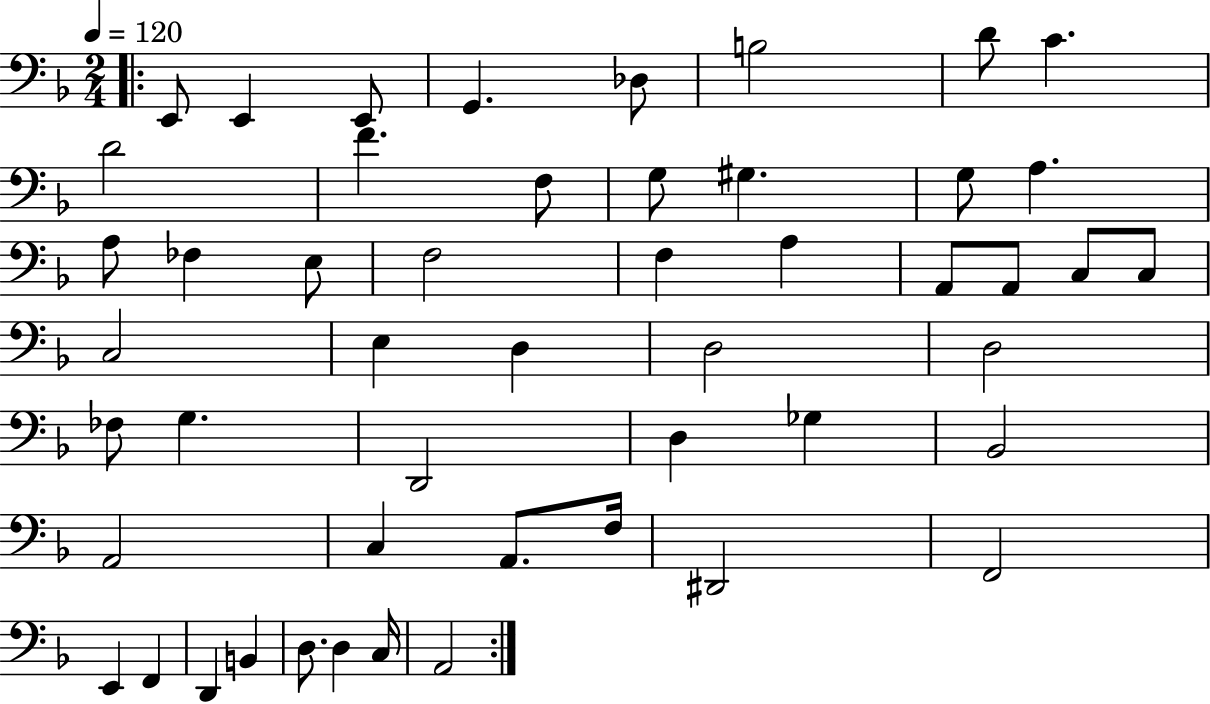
E2/e E2/q E2/e G2/q. Db3/e B3/h D4/e C4/q. D4/h F4/q. F3/e G3/e G#3/q. G3/e A3/q. A3/e Fb3/q E3/e F3/h F3/q A3/q A2/e A2/e C3/e C3/e C3/h E3/q D3/q D3/h D3/h Fb3/e G3/q. D2/h D3/q Gb3/q Bb2/h A2/h C3/q A2/e. F3/s D#2/h F2/h E2/q F2/q D2/q B2/q D3/e. D3/q C3/s A2/h